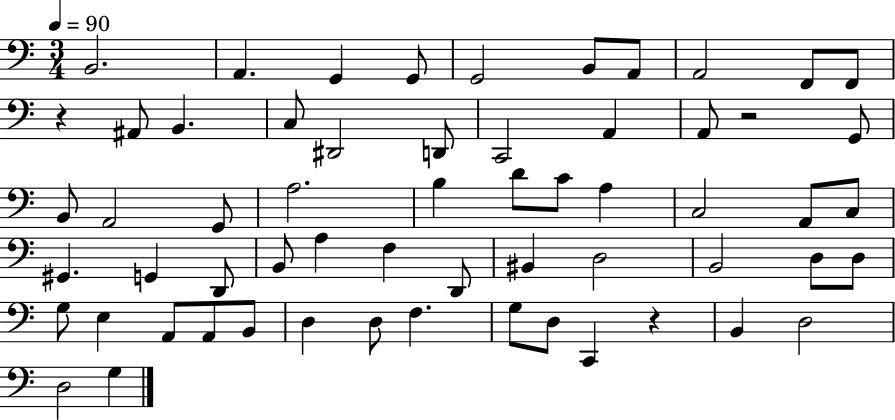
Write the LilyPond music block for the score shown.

{
  \clef bass
  \numericTimeSignature
  \time 3/4
  \key c \major
  \tempo 4 = 90
  b,2. | a,4. g,4 g,8 | g,2 b,8 a,8 | a,2 f,8 f,8 | \break r4 ais,8 b,4. | c8 dis,2 d,8 | c,2 a,4 | a,8 r2 g,8 | \break b,8 a,2 g,8 | a2. | b4 d'8 c'8 a4 | c2 a,8 c8 | \break gis,4. g,4 d,8 | b,8 a4 f4 d,8 | bis,4 d2 | b,2 d8 d8 | \break g8 e4 a,8 a,8 b,8 | d4 d8 f4. | g8 d8 c,4 r4 | b,4 d2 | \break d2 g4 | \bar "|."
}